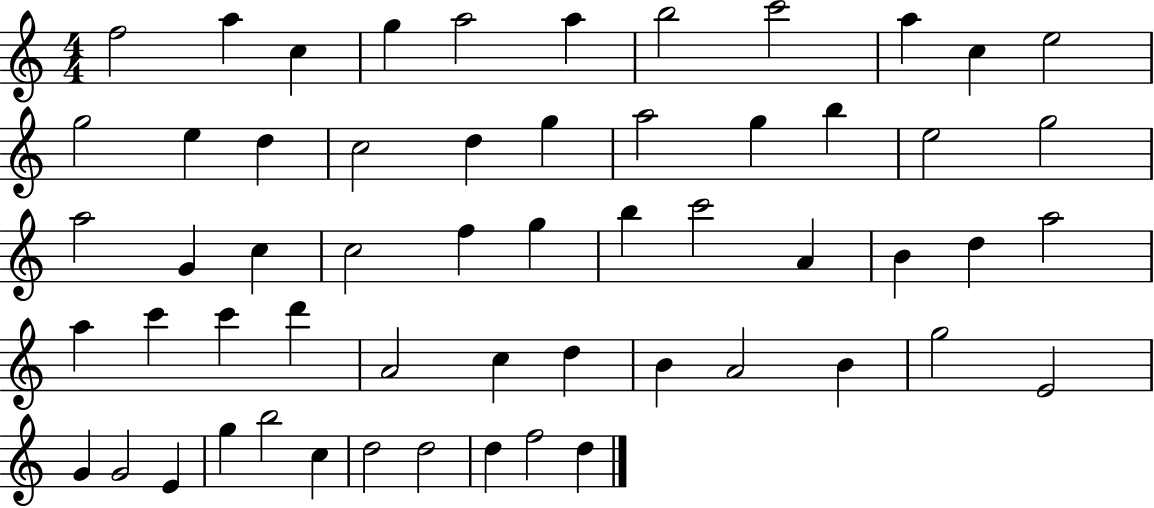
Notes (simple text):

F5/h A5/q C5/q G5/q A5/h A5/q B5/h C6/h A5/q C5/q E5/h G5/h E5/q D5/q C5/h D5/q G5/q A5/h G5/q B5/q E5/h G5/h A5/h G4/q C5/q C5/h F5/q G5/q B5/q C6/h A4/q B4/q D5/q A5/h A5/q C6/q C6/q D6/q A4/h C5/q D5/q B4/q A4/h B4/q G5/h E4/h G4/q G4/h E4/q G5/q B5/h C5/q D5/h D5/h D5/q F5/h D5/q